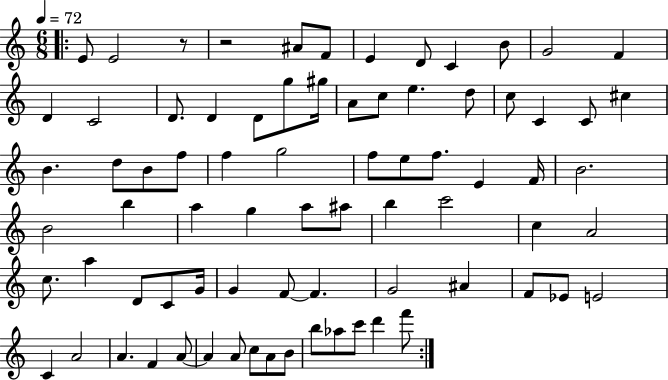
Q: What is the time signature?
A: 6/8